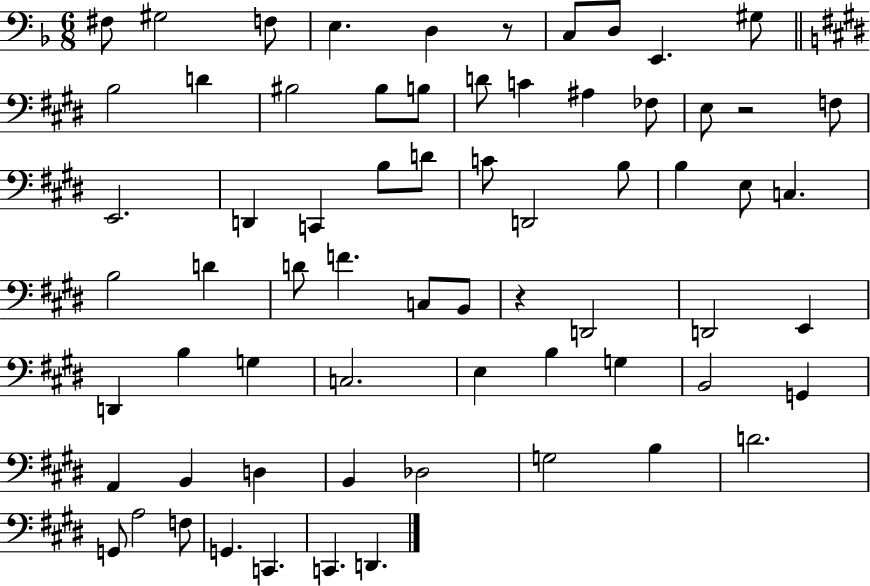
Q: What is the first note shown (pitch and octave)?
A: F#3